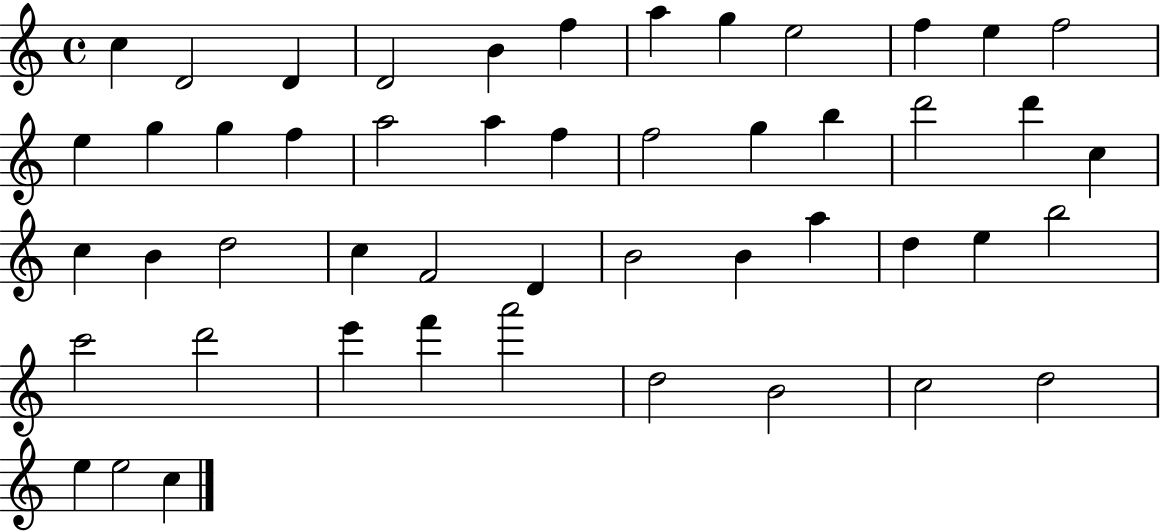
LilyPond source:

{
  \clef treble
  \time 4/4
  \defaultTimeSignature
  \key c \major
  c''4 d'2 d'4 | d'2 b'4 f''4 | a''4 g''4 e''2 | f''4 e''4 f''2 | \break e''4 g''4 g''4 f''4 | a''2 a''4 f''4 | f''2 g''4 b''4 | d'''2 d'''4 c''4 | \break c''4 b'4 d''2 | c''4 f'2 d'4 | b'2 b'4 a''4 | d''4 e''4 b''2 | \break c'''2 d'''2 | e'''4 f'''4 a'''2 | d''2 b'2 | c''2 d''2 | \break e''4 e''2 c''4 | \bar "|."
}